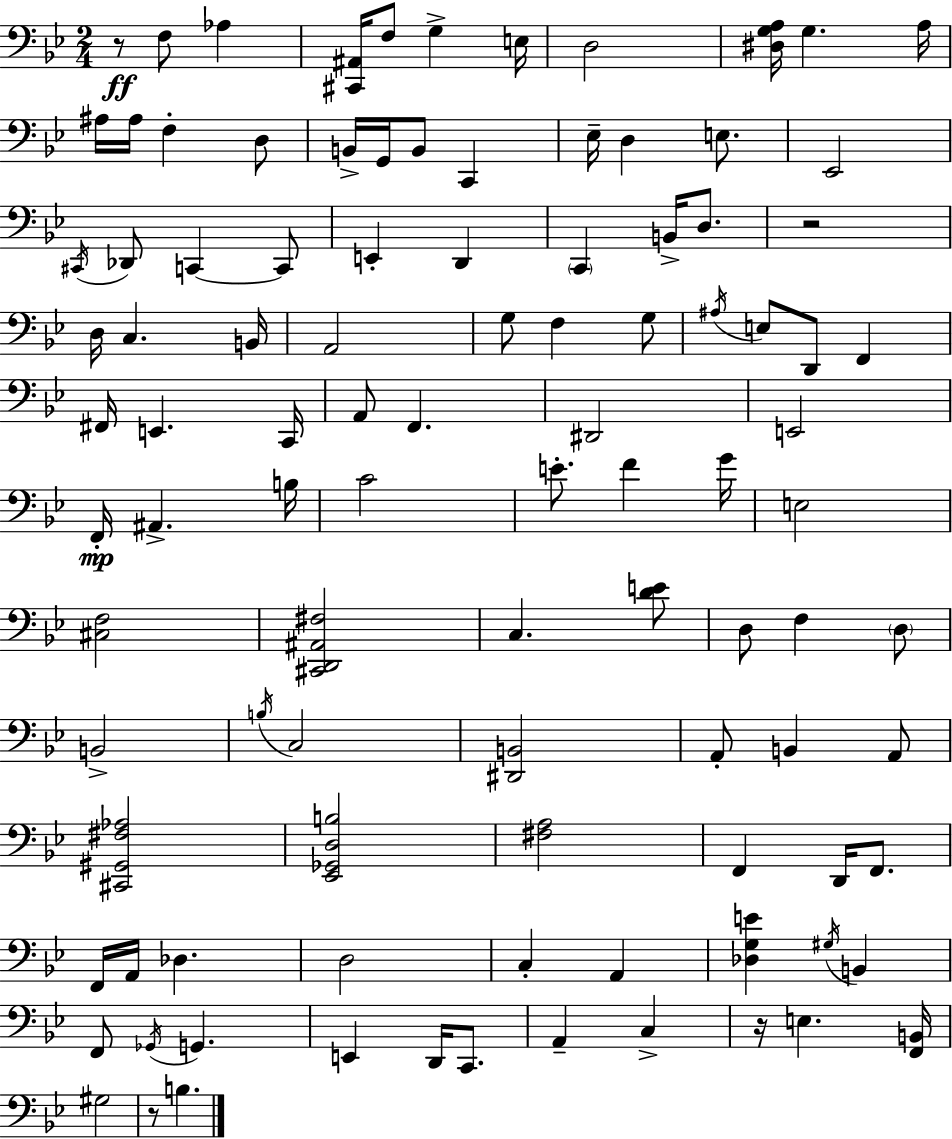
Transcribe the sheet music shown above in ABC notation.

X:1
T:
M:2/4
L:1/8
K:Bb clef=bass
!ff!z F, _A,2 | [^C,,^A,,]/2 F, !accent!G,2 =E,/2 | D,4 | [^D,G,A,]/2 G,3 A,/2 |
^A,/2 ^A,/2 .F,2 D, | !accent!=B,,/2 G,,/2 =B,, C,,2 | !tenuto!E,/2 D,2 =E,3/2 | E,,4 |
{/^C,,/2} _D,, =C,,2- =C,, | .=E,,2 D,,2 | C,,2 !accent!=B,,/2 D,3/2 | z4 |
D,/2 C,3 =B,,/2 | A,,4 | G, F,2 G, | {/^A,/2} =E, D,, F,,2 |
^F,,/2 =E,,3 C,,/2 | A,, F,,3 | ^D,,4 | =E,,4 |
!mp!.F,,/2 !accent!^A,,3 =B,/2 | C4 | .=E3/2 F2 G/2 | =E,4 |
[^C,F,]4 | [^C,,D,,^A,,^F,]4 | C,3 [D=E] | D, F,2 D, |
!accent!=B,,4 | {/=B,/2} C,4 | [^D,,=B,,]4 | .A,, =B,,2 A,, |
[^C,,^G,,^F,_A,]4 | [E,,_G,,D,=B,]4 | [^F,A,]4 | F,,2 D,,/2 F,,3/2 |
F,,/2 A,,/2 _D,3 | D,4 | .C,2 A,,2 | [_D,G,=E]2 {/^G,/2} =B,,2 |
F,, {/_G,,/2} =G,,3 | =E,,2 D,,/2 C,,3/2 | !tenuto!A,,2 !accent!C,2 | z/2 =E,3 [F,,=B,,]/2 |
^G,4 | z =B,3 |]